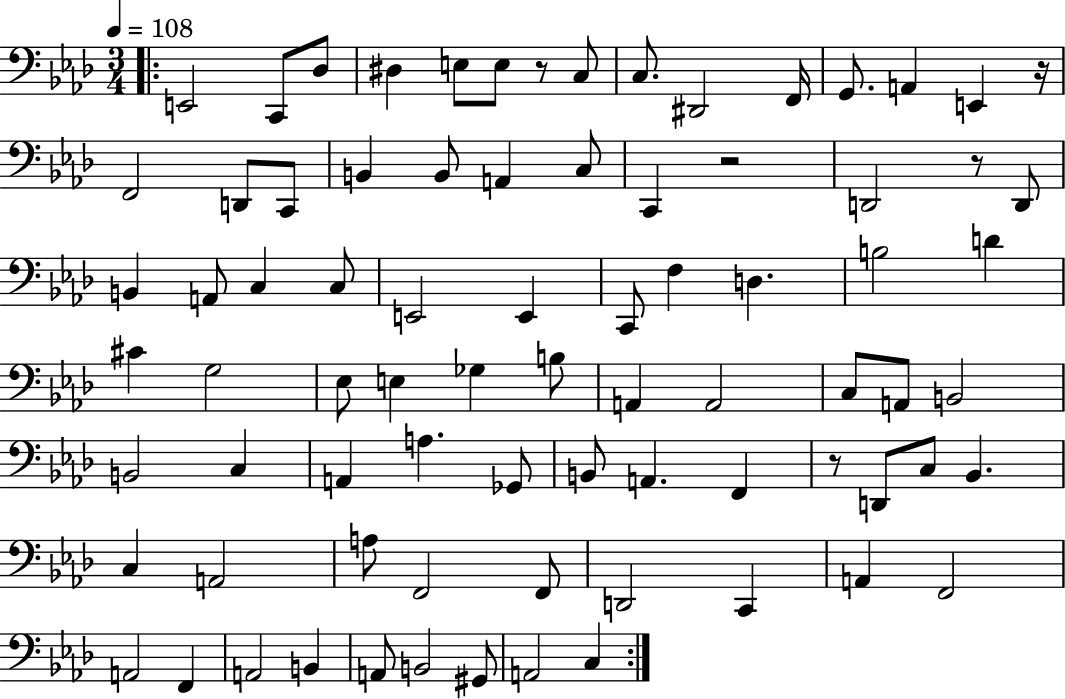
{
  \clef bass
  \numericTimeSignature
  \time 3/4
  \key aes \major
  \tempo 4 = 108
  \repeat volta 2 { \bar ".|:" e,2 c,8 des8 | dis4 e8 e8 r8 c8 | c8. dis,2 f,16 | g,8. a,4 e,4 r16 | \break f,2 d,8 c,8 | b,4 b,8 a,4 c8 | c,4 r2 | d,2 r8 d,8 | \break b,4 a,8 c4 c8 | e,2 e,4 | c,8 f4 d4. | b2 d'4 | \break cis'4 g2 | ees8 e4 ges4 b8 | a,4 a,2 | c8 a,8 b,2 | \break b,2 c4 | a,4 a4. ges,8 | b,8 a,4. f,4 | r8 d,8 c8 bes,4. | \break c4 a,2 | a8 f,2 f,8 | d,2 c,4 | a,4 f,2 | \break a,2 f,4 | a,2 b,4 | a,8 b,2 gis,8 | a,2 c4 | \break }
}